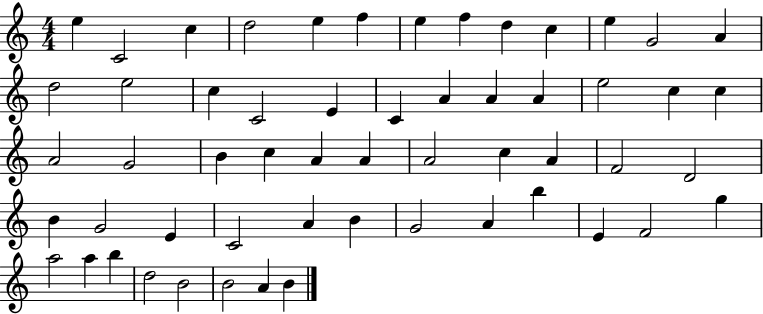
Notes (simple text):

E5/q C4/h C5/q D5/h E5/q F5/q E5/q F5/q D5/q C5/q E5/q G4/h A4/q D5/h E5/h C5/q C4/h E4/q C4/q A4/q A4/q A4/q E5/h C5/q C5/q A4/h G4/h B4/q C5/q A4/q A4/q A4/h C5/q A4/q F4/h D4/h B4/q G4/h E4/q C4/h A4/q B4/q G4/h A4/q B5/q E4/q F4/h G5/q A5/h A5/q B5/q D5/h B4/h B4/h A4/q B4/q